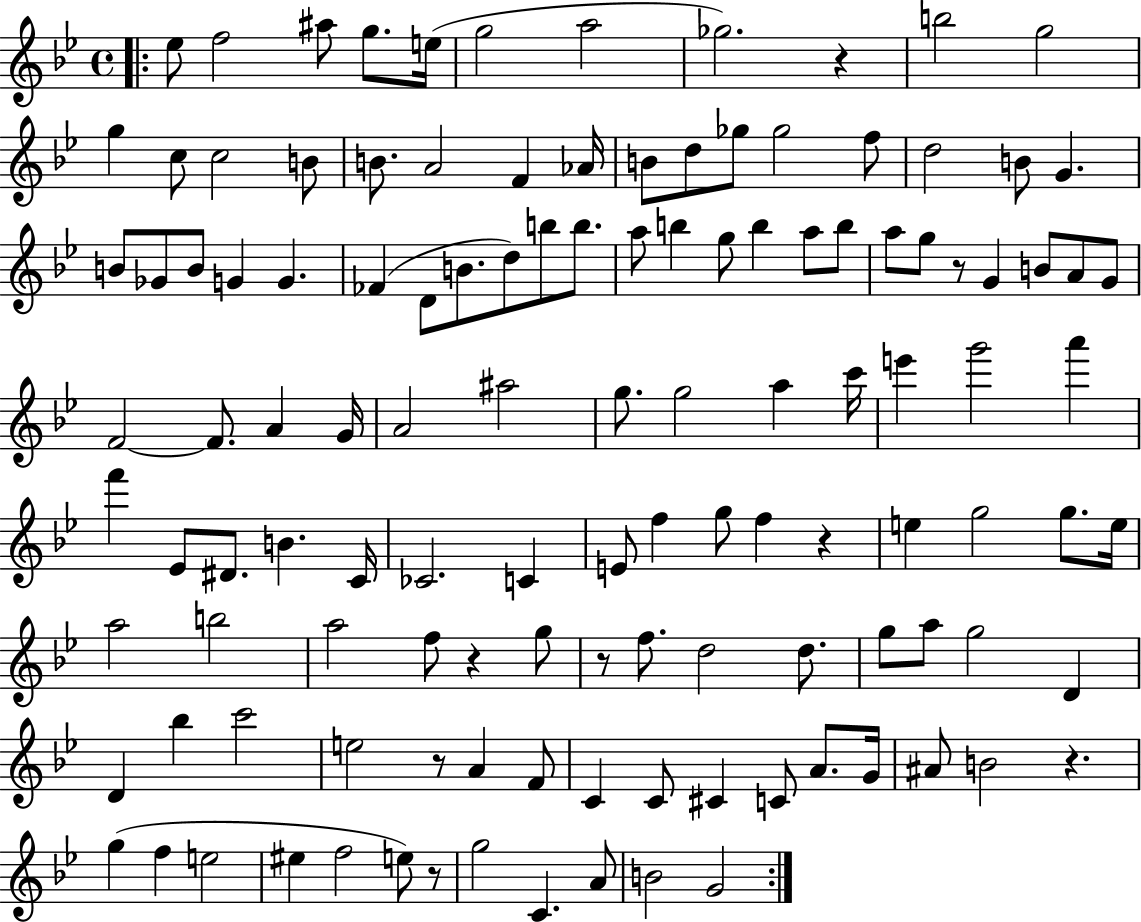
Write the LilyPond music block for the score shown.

{
  \clef treble
  \time 4/4
  \defaultTimeSignature
  \key bes \major
  \repeat volta 2 { \bar ".|:" ees''8 f''2 ais''8 g''8. e''16( | g''2 a''2 | ges''2.) r4 | b''2 g''2 | \break g''4 c''8 c''2 b'8 | b'8. a'2 f'4 aes'16 | b'8 d''8 ges''8 ges''2 f''8 | d''2 b'8 g'4. | \break b'8 ges'8 b'8 g'4 g'4. | fes'4( d'8 b'8. d''8) b''8 b''8. | a''8 b''4 g''8 b''4 a''8 b''8 | a''8 g''8 r8 g'4 b'8 a'8 g'8 | \break f'2~ f'8. a'4 g'16 | a'2 ais''2 | g''8. g''2 a''4 c'''16 | e'''4 g'''2 a'''4 | \break f'''4 ees'8 dis'8. b'4. c'16 | ces'2. c'4 | e'8 f''4 g''8 f''4 r4 | e''4 g''2 g''8. e''16 | \break a''2 b''2 | a''2 f''8 r4 g''8 | r8 f''8. d''2 d''8. | g''8 a''8 g''2 d'4 | \break d'4 bes''4 c'''2 | e''2 r8 a'4 f'8 | c'4 c'8 cis'4 c'8 a'8. g'16 | ais'8 b'2 r4. | \break g''4( f''4 e''2 | eis''4 f''2 e''8) r8 | g''2 c'4. a'8 | b'2 g'2 | \break }
}